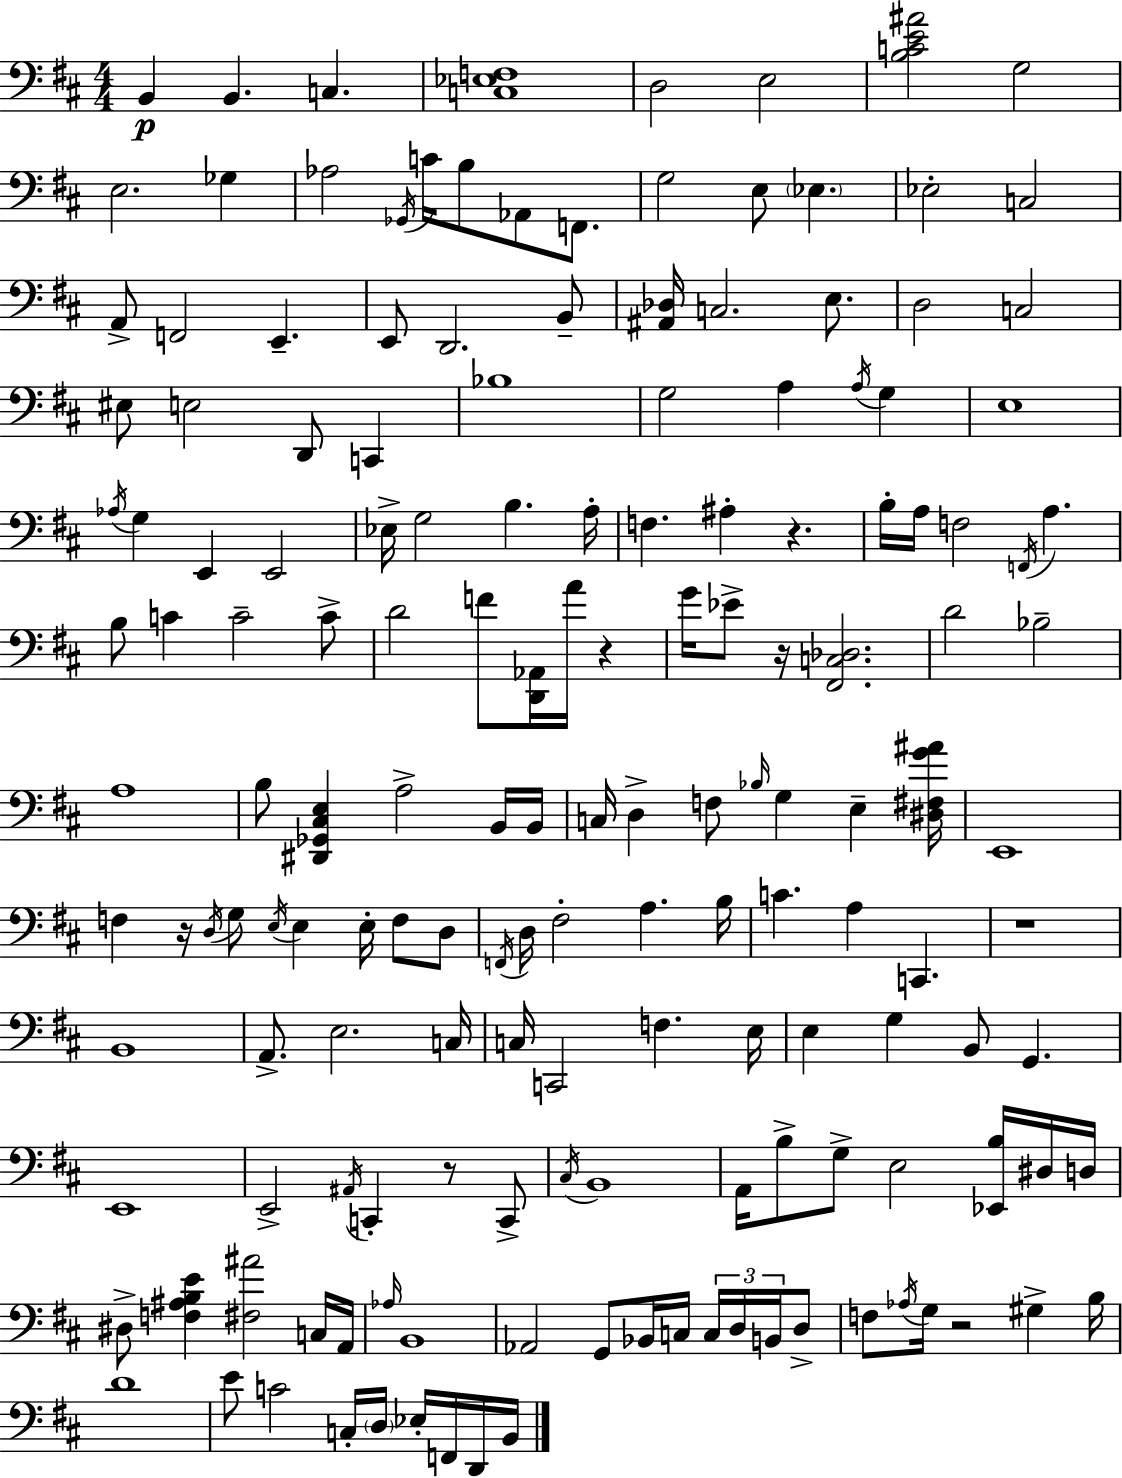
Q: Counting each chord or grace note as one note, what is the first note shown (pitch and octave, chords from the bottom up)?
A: B2